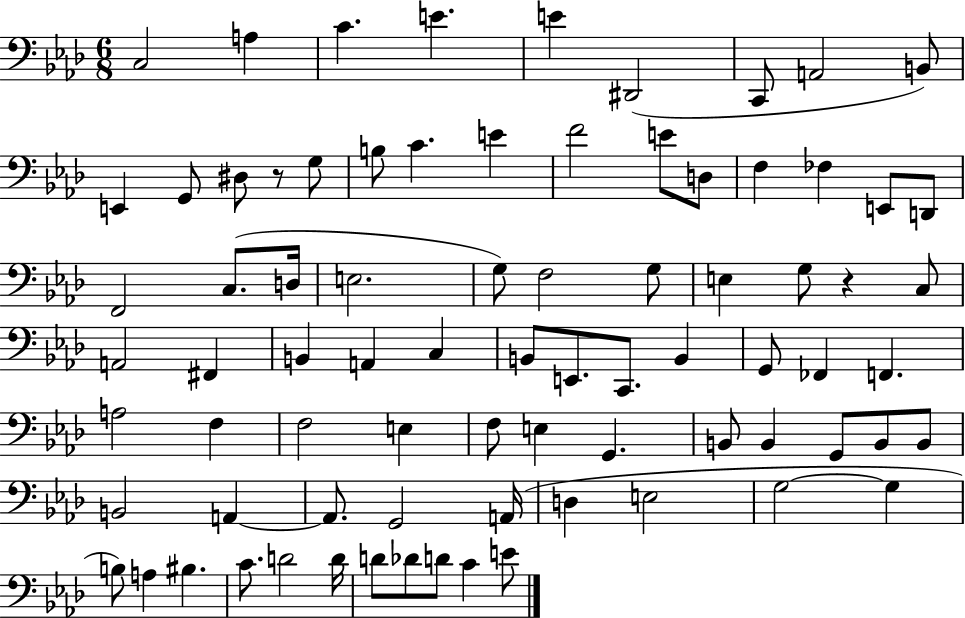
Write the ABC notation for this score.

X:1
T:
M:6/8
L:1/8
K:Ab clef=bass
C,4 =A,2 | C3 =E3 | =E2 (^D,,4 | C,, =A,,4 =B,,) |
=E,,2 G,, ^D, z G, | =B, C3 =E2 | F4 =E =D, | F,2 _F,2 =E,, =D,, |
F,,4 (C,3/2 =D,/2 | =E,6 | G,) F,4 G, | =E,2 G, z2 C, |
=A,,4 ^F,,2 | =B,,2 =A,,2 C,2 | =B,, =E,,3/2 C,,3/2 =B,,2 | G,, _F,,2 =F,,3 |
=A,4 F,2 | F,4 =E,2 | F, =E,2 G,,3 | =B,, =B,,2 G,, =B,, =B,, |
=B,,4 =A,,2- | =A,,3/2 G,,4 (=A,,/2 | =D,2 =E,4 | G,4- G,2 |
=B,) =A,2 ^B,3 | C3/2 =D4 =D/2 | =D _D =D C2 =E |]